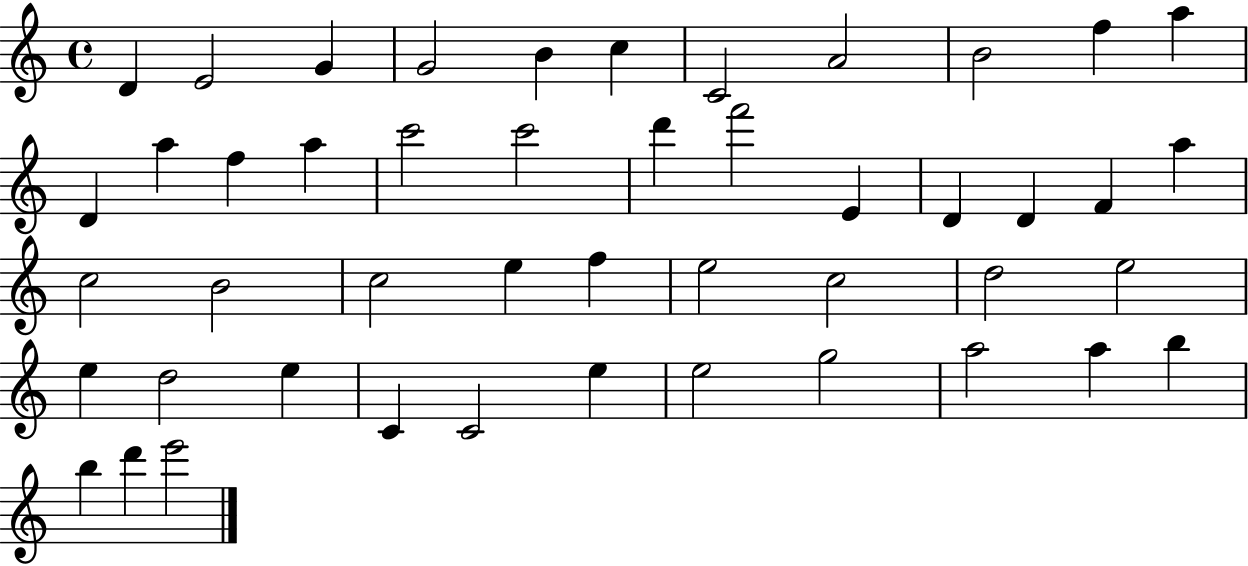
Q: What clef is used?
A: treble